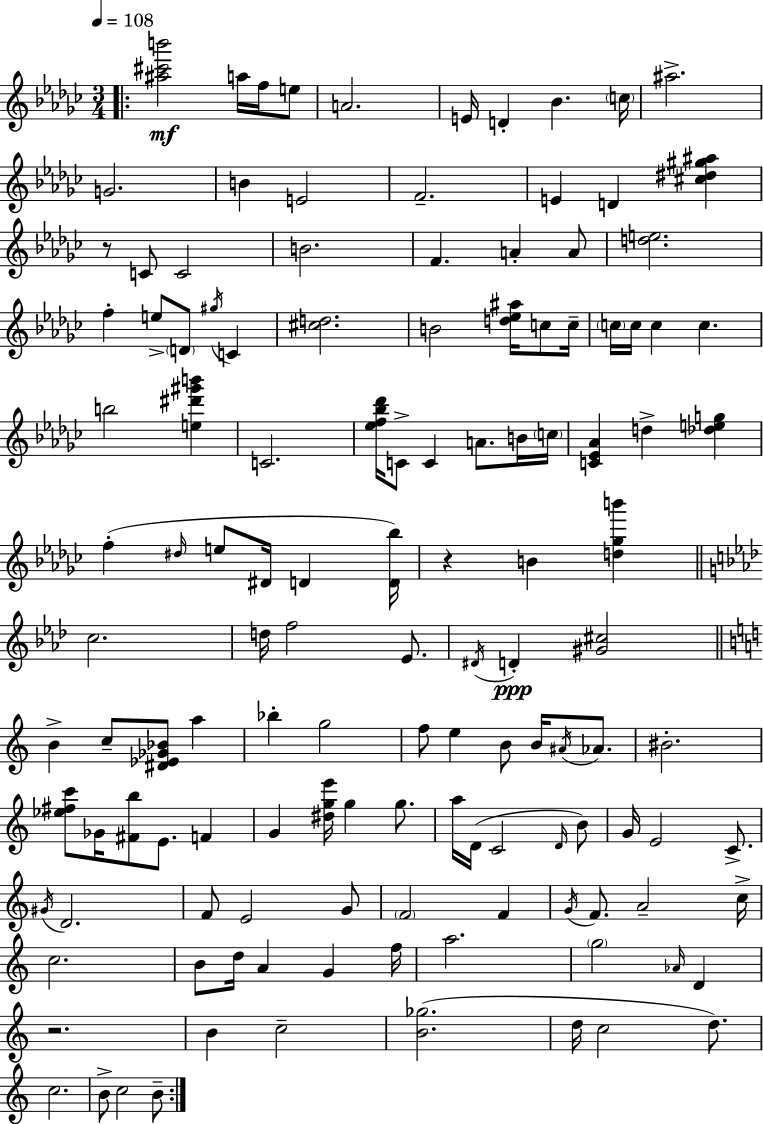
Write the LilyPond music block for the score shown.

{
  \clef treble
  \numericTimeSignature
  \time 3/4
  \key ees \minor
  \tempo 4 = 108
  \repeat volta 2 { \bar ".|:" <ais'' cis''' b'''>2\mf a''16 f''16 e''8 | a'2. | e'16 d'4-. bes'4. \parenthesize c''16 | ais''2.-> | \break g'2. | b'4 e'2 | f'2.-- | e'4 d'4 <cis'' dis'' gis'' ais''>4 | \break r8 c'8 c'2 | b'2. | f'4. a'4-. a'8 | <d'' e''>2. | \break f''4-. e''8-> \parenthesize d'8 \acciaccatura { gis''16 } c'4 | <cis'' d''>2. | b'2 <d'' ees'' ais''>16 c''8 c''16-- | \parenthesize c''16 c''16 c''4 c''4. | \break b''2 <e'' dis''' gis''' b'''>4 | c'2. | <ees'' f'' bes'' des'''>16 c'8-> c'4 a'8. b'16 \parenthesize c''16 | <c' ees' aes'>4 d''4-> <des'' e'' g''>4 | \break f''4-.( \grace { dis''16 } e''8 dis'16 d'4 <d' bes''>16) | r4 b'4 <d'' ges'' b'''>4 | \bar "||" \break \key aes \major c''2. | d''16 f''2 ees'8. | \acciaccatura { dis'16 }\ppp d'4-. <gis' cis''>2 | \bar "||" \break \key c \major b'4-> c''8-- <dis' ees' ges' bes'>8 a''4 | bes''4-. g''2 | f''8 e''4 b'8 b'16 \acciaccatura { ais'16 } aes'8. | bis'2.-. | \break <ees'' fis'' c'''>8 ges'16 <fis' b''>8 e'8. f'4 | g'4 <dis'' g'' e'''>16 g''4 g''8. | a''16 d'16( c'2 \grace { d'16 } b'8) | g'16 e'2 c'8.-> | \break \acciaccatura { gis'16 } d'2. | f'8 e'2 g'8 | \parenthesize f'2 f'4 | \acciaccatura { g'16 } f'8. a'2-- c''16-> | \break c''2. | b'8 d''16 a'4 g'4 f''16 | a''2. | \parenthesize g''2 \grace { aes'16 } d'4 | \break r2. | b'4 c''2-- | <b' ges''>2.( | d''16 c''2 d''8.) | \break c''2. | b'8-> c''2 b'8-- | }
}